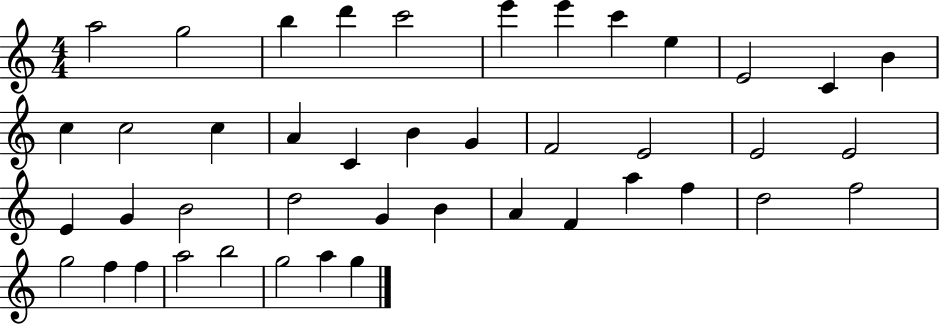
X:1
T:
M:4/4
L:1/8
K:C
a4 g4 | b2 d'2 c'4 | e'2 e'2 c'2 e2 | E4 C2 B2 |
c2 c4 c2 | A2 C2 B2 G2 | F4 E4 | E4 E4 |
E2 G2 B4 | d4 G2 B2 | A2 F2 a2 f2 | d4 f4 |
g4 f2 f2 | a4 b4 | g4 a2 g2 |]